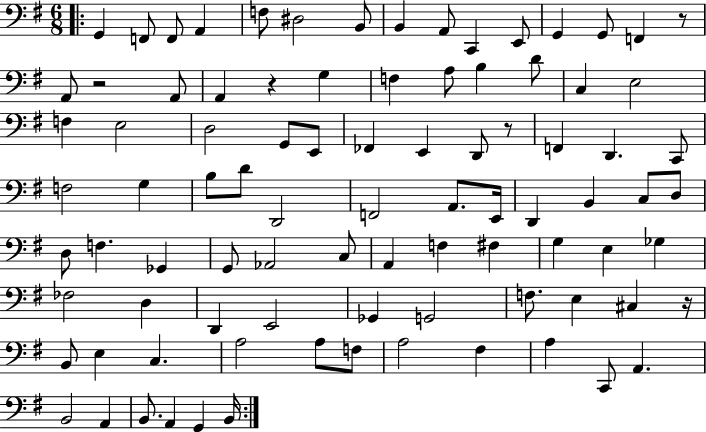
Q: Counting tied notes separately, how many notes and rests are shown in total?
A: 90